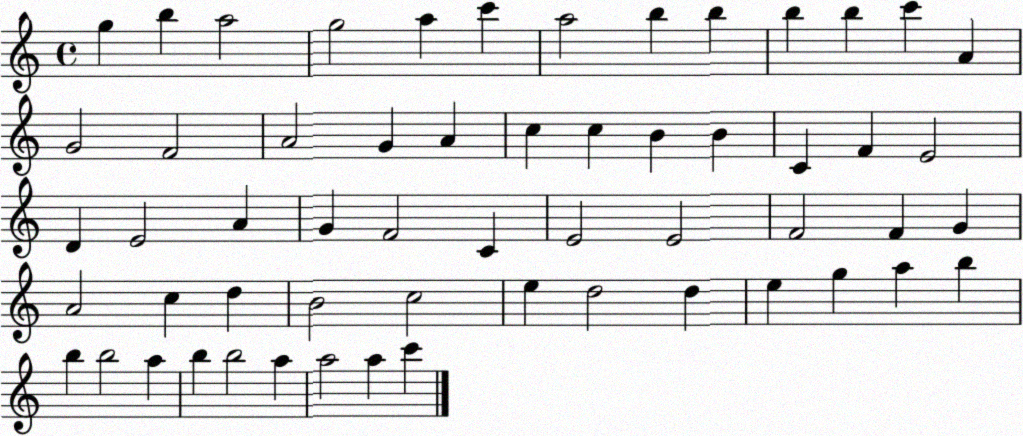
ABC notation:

X:1
T:
M:C
L:1/8
K:C
g2 b2 a4 | g4 a2 c'2 | a4 b2 b2 | b2 b2 c'2 A2 |
G4 F4 | A4 G2 A2 | c2 c2 B2 B2 | C2 F2 E4 |
D2 E4 A2 | G2 F4 C2 | E4 E4 | F4 F2 G2 |
A4 c2 d2 | B4 c4 | e2 d4 d2 | e2 g2 a2 b2 |
b2 b4 a2 | b2 b4 a2 | a4 a2 c'2 |]